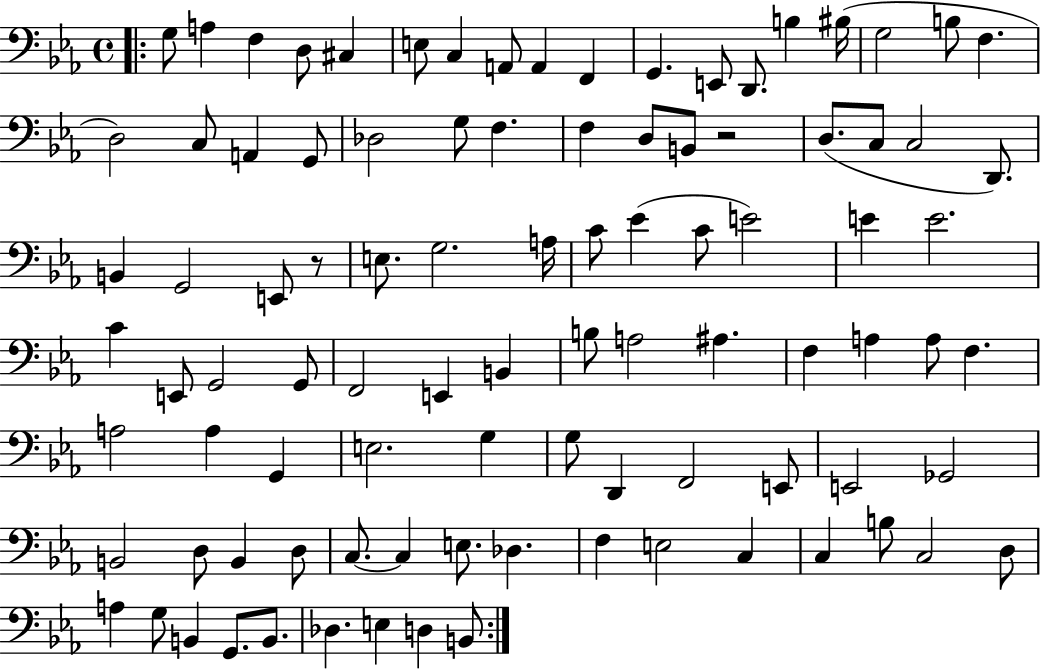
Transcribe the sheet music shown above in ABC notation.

X:1
T:
M:C
L:1/8
K:Eb clef=bass
|: G, =A,2 F,2 D, ^C,2 | =E, C,2 =A,, =A,,2 F,,2 | G,,3 =E,, D,,3/2 =B,2 (^B,/2 | G,4 =B, F,3 |
D,4) C, =A,,2 G,, | _D,4 G, F,3 | F,2 D, =B,, z4 | (D,3/2 C, C,4 D,,3/2) |
=B,,2 G,,4 =E,, z | =E,3/2 G,6 =A,/2 | C (E2 C =E4) | =E2 =E6 |
C2 =E,, G,,4 G,, | F,,4 =E,,2 =B,,2 | =B, =A,4 ^A,3 | F,2 =A,2 =A, F,3 |
=A,4 =A,2 G,,2 | =E,6 G,2 | G, D,,2 F,,4 =E,, | =E,,4 _G,,4 |
=B,,4 D, =B,,2 D, | C,3/2- C,2 =E,3/2 _D,3 | F,2 =E,4 C,2 | C,2 =B, C,4 D, |
=A,2 G, =B,,2 G,,3/2 =B,,3/2 | _D,3 =E,2 =D,2 =B,, :|